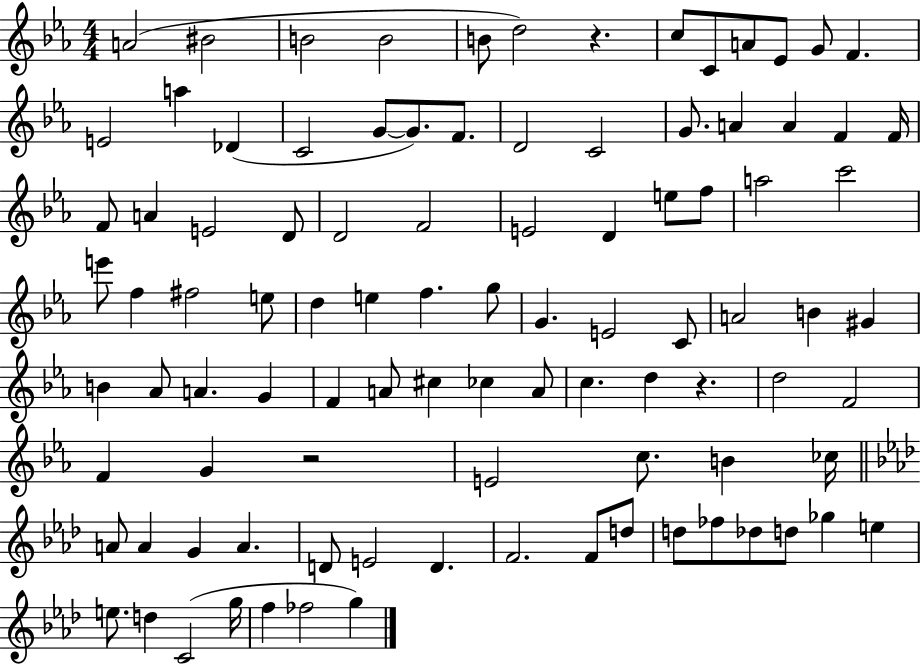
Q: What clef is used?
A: treble